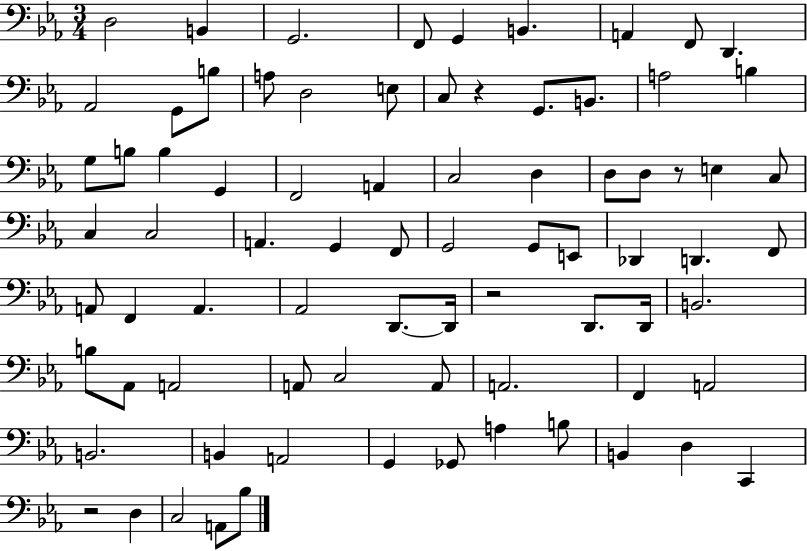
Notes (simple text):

D3/h B2/q G2/h. F2/e G2/q B2/q. A2/q F2/e D2/q. Ab2/h G2/e B3/e A3/e D3/h E3/e C3/e R/q G2/e. B2/e. A3/h B3/q G3/e B3/e B3/q G2/q F2/h A2/q C3/h D3/q D3/e D3/e R/e E3/q C3/e C3/q C3/h A2/q. G2/q F2/e G2/h G2/e E2/e Db2/q D2/q. F2/e A2/e F2/q A2/q. Ab2/h D2/e. D2/s R/h D2/e. D2/s B2/h. B3/e Ab2/e A2/h A2/e C3/h A2/e A2/h. F2/q A2/h B2/h. B2/q A2/h G2/q Gb2/e A3/q B3/e B2/q D3/q C2/q R/h D3/q C3/h A2/e Bb3/e